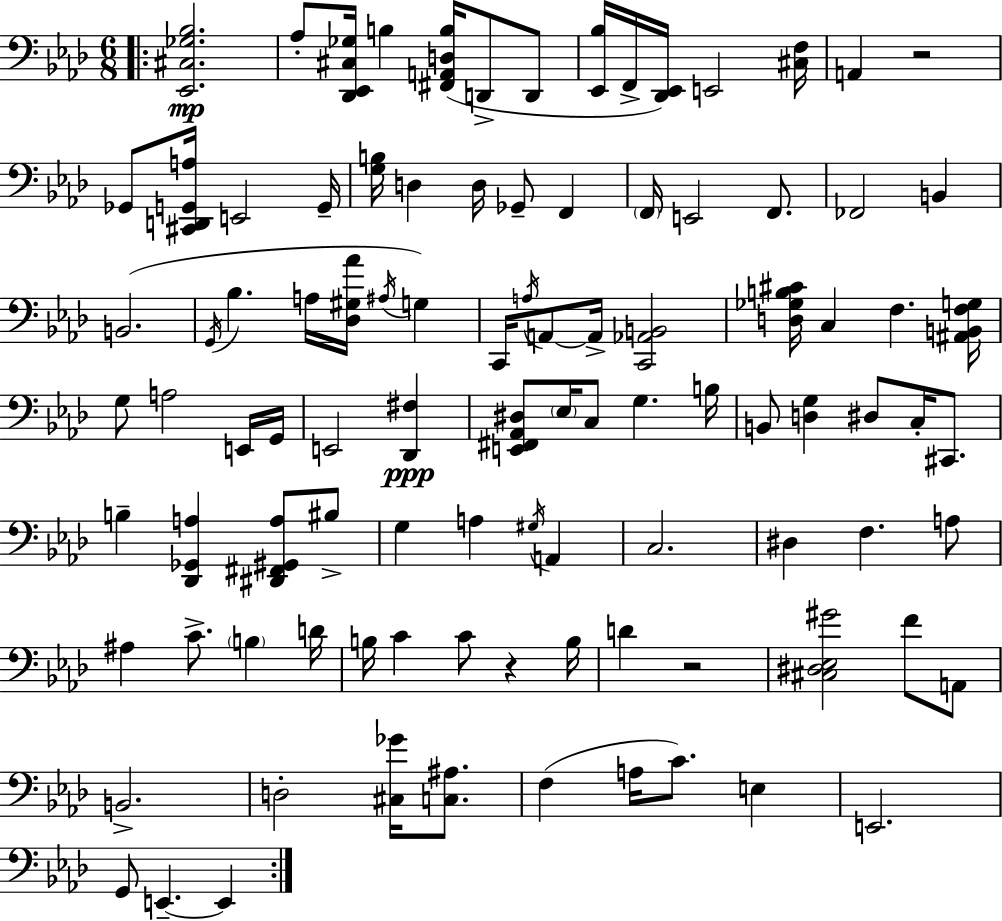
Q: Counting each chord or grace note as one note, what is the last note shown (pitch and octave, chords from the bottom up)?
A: E2